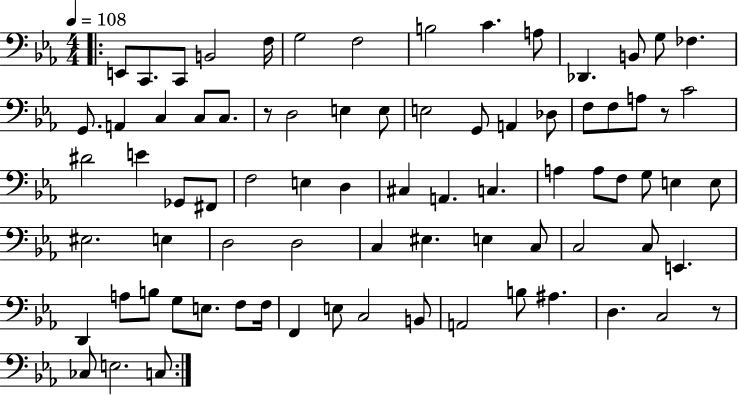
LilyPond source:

{
  \clef bass
  \numericTimeSignature
  \time 4/4
  \key ees \major
  \tempo 4 = 108
  \repeat volta 2 { \bar ".|:" e,8 c,8. c,8 b,2 f16 | g2 f2 | b2 c'4. a8 | des,4. b,8 g8 fes4. | \break g,8. a,4 c4 c8 c8. | r8 d2 e4 e8 | e2 g,8 a,4 des8 | f8 f8 a8 r8 c'2 | \break dis'2 e'4 ges,8 fis,8 | f2 e4 d4 | cis4 a,4. c4. | a4 a8 f8 g8 e4 e8 | \break eis2. e4 | d2 d2 | c4 eis4. e4 c8 | c2 c8 e,4. | \break d,4 a8 b8 g8 e8. f8 f16 | f,4 e8 c2 b,8 | a,2 b8 ais4. | d4. c2 r8 | \break ces8 e2. c8 | }
}